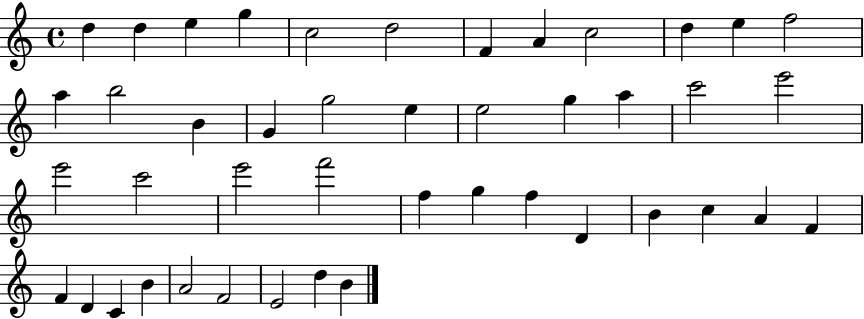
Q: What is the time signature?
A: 4/4